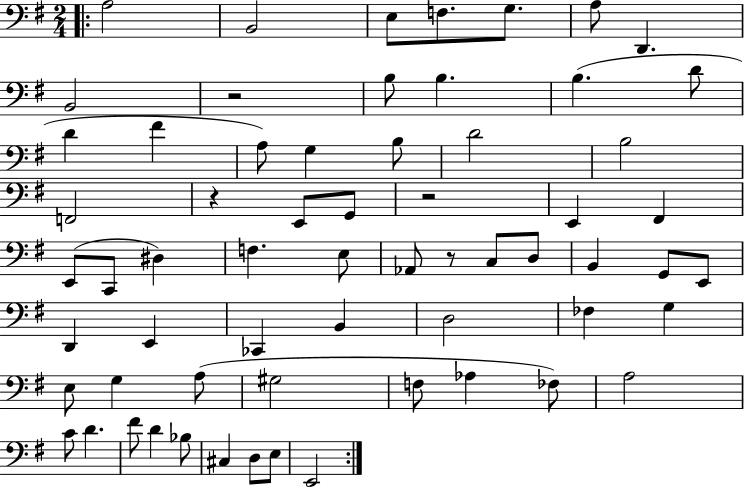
{
  \clef bass
  \numericTimeSignature
  \time 2/4
  \key g \major
  \repeat volta 2 { \bar ".|:" a2 | b,2 | e8 f8. g8. | a8 d,4. | \break b,2 | r2 | b8 b4. | b4.( d'8 | \break d'4 fis'4 | a8) g4 b8 | d'2 | b2 | \break f,2 | r4 e,8 g,8 | r2 | e,4 fis,4 | \break e,8( c,8 dis4) | f4. e8 | aes,8 r8 c8 d8 | b,4 g,8 e,8 | \break d,4 e,4 | ces,4 b,4 | d2 | fes4 g4 | \break e8 g4 a8( | gis2 | f8 aes4 fes8) | a2 | \break c'8 d'4. | fis'8 d'4 bes8 | cis4 d8 e8 | e,2 | \break }
}